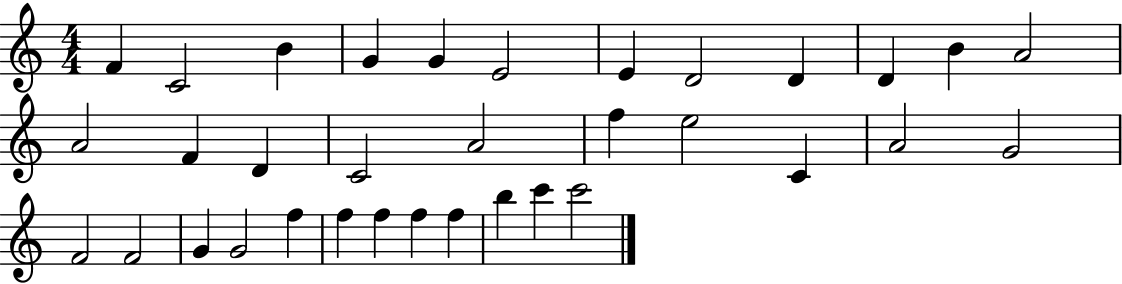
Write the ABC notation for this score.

X:1
T:
M:4/4
L:1/8
K:C
F2 C4 B2 | G2 G2 E4 | E2 D4 D2 | D2 B2 A4 |
A4 F2 D2 | C4 A4 | f2 e4 C2 | A4 G4 |
F4 F4 | G2 G4 f2 | f2 f2 f2 f2 | b2 c'2 c'4 |]